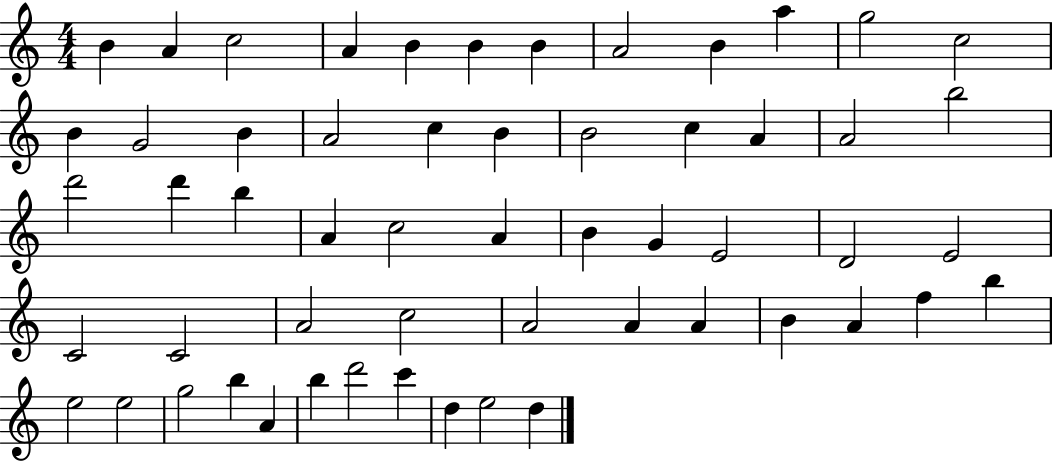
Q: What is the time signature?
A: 4/4